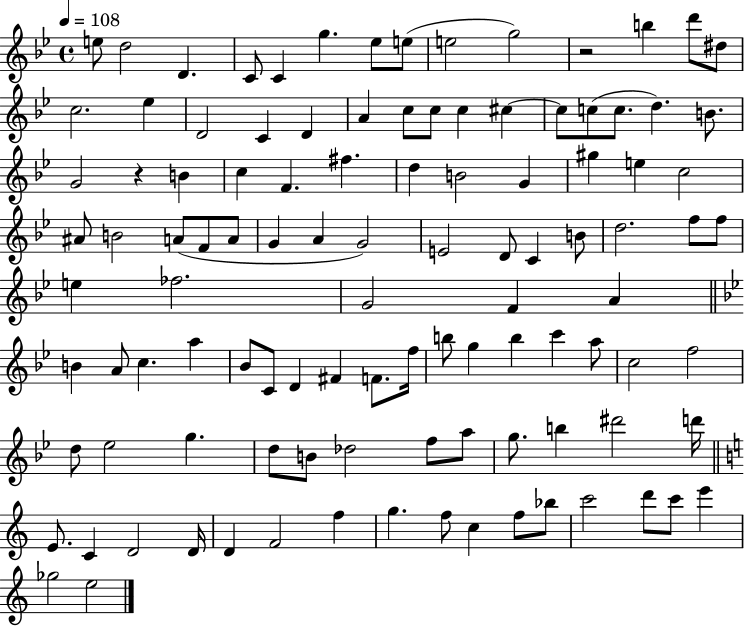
{
  \clef treble
  \time 4/4
  \defaultTimeSignature
  \key bes \major
  \tempo 4 = 108
  e''8 d''2 d'4. | c'8 c'4 g''4. ees''8 e''8( | e''2 g''2) | r2 b''4 d'''8 dis''8 | \break c''2. ees''4 | d'2 c'4 d'4 | a'4 c''8 c''8 c''4 cis''4~ | cis''8 c''8( c''8. d''4.) b'8. | \break g'2 r4 b'4 | c''4 f'4. fis''4. | d''4 b'2 g'4 | gis''4 e''4 c''2 | \break ais'8 b'2 a'8( f'8 a'8 | g'4 a'4 g'2) | e'2 d'8 c'4 b'8 | d''2. f''8 f''8 | \break e''4 fes''2. | g'2 f'4 a'4 | \bar "||" \break \key bes \major b'4 a'8 c''4. a''4 | bes'8 c'8 d'4 fis'4 f'8. f''16 | b''8 g''4 b''4 c'''4 a''8 | c''2 f''2 | \break d''8 ees''2 g''4. | d''8 b'8 des''2 f''8 a''8 | g''8. b''4 dis'''2 d'''16 | \bar "||" \break \key c \major e'8. c'4 d'2 d'16 | d'4 f'2 f''4 | g''4. f''8 c''4 f''8 bes''8 | c'''2 d'''8 c'''8 e'''4 | \break ges''2 e''2 | \bar "|."
}